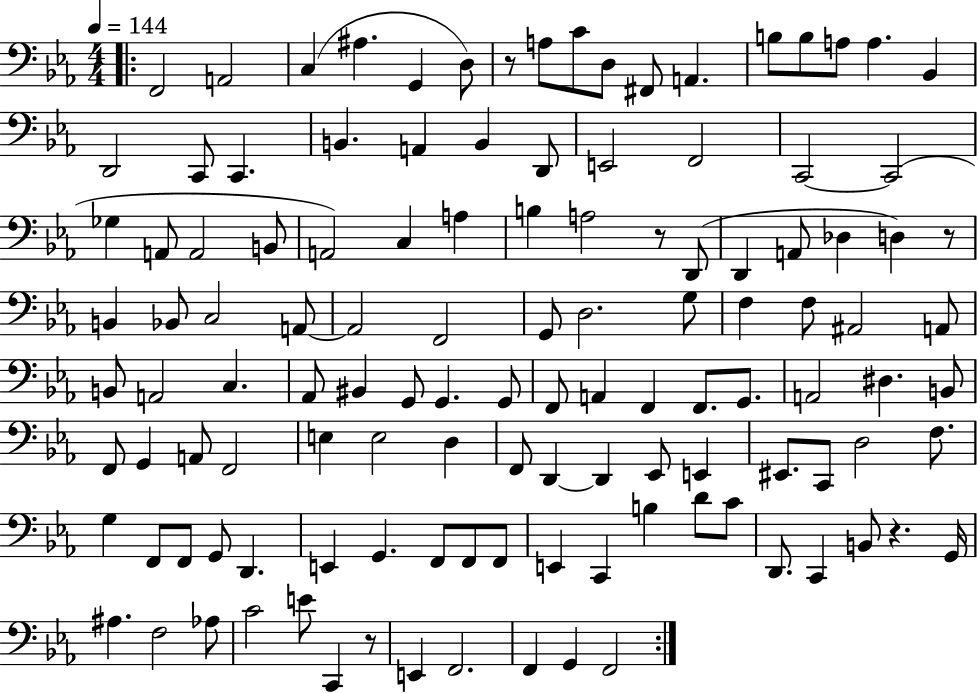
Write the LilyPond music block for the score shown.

{
  \clef bass
  \numericTimeSignature
  \time 4/4
  \key ees \major
  \tempo 4 = 144
  \repeat volta 2 { \bar ".|:" f,2 a,2 | c4( ais4. g,4 d8) | r8 a8 c'8 d8 fis,8 a,4. | b8 b8 a8 a4. bes,4 | \break d,2 c,8 c,4. | b,4. a,4 b,4 d,8 | e,2 f,2 | c,2~ c,2( | \break ges4 a,8 a,2 b,8 | a,2) c4 a4 | b4 a2 r8 d,8( | d,4 a,8 des4 d4) r8 | \break b,4 bes,8 c2 a,8~ | a,2 f,2 | g,8 d2. g8 | f4 f8 ais,2 a,8 | \break b,8 a,2 c4. | aes,8 bis,4 g,8 g,4. g,8 | f,8 a,4 f,4 f,8. g,8. | a,2 dis4. b,8 | \break f,8 g,4 a,8 f,2 | e4 e2 d4 | f,8 d,4~ d,4 ees,8 e,4 | eis,8. c,8 d2 f8. | \break g4 f,8 f,8 g,8 d,4. | e,4 g,4. f,8 f,8 f,8 | e,4 c,4 b4 d'8 c'8 | d,8. c,4 b,8 r4. g,16 | \break ais4. f2 aes8 | c'2 e'8 c,4 r8 | e,4 f,2. | f,4 g,4 f,2 | \break }
}